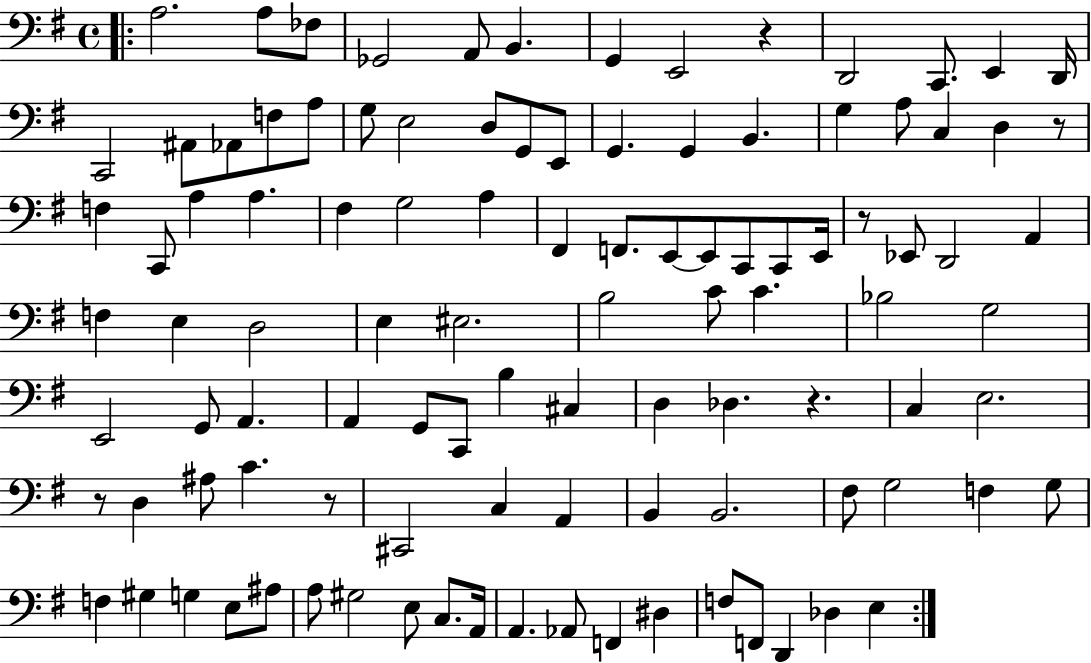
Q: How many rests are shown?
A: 6